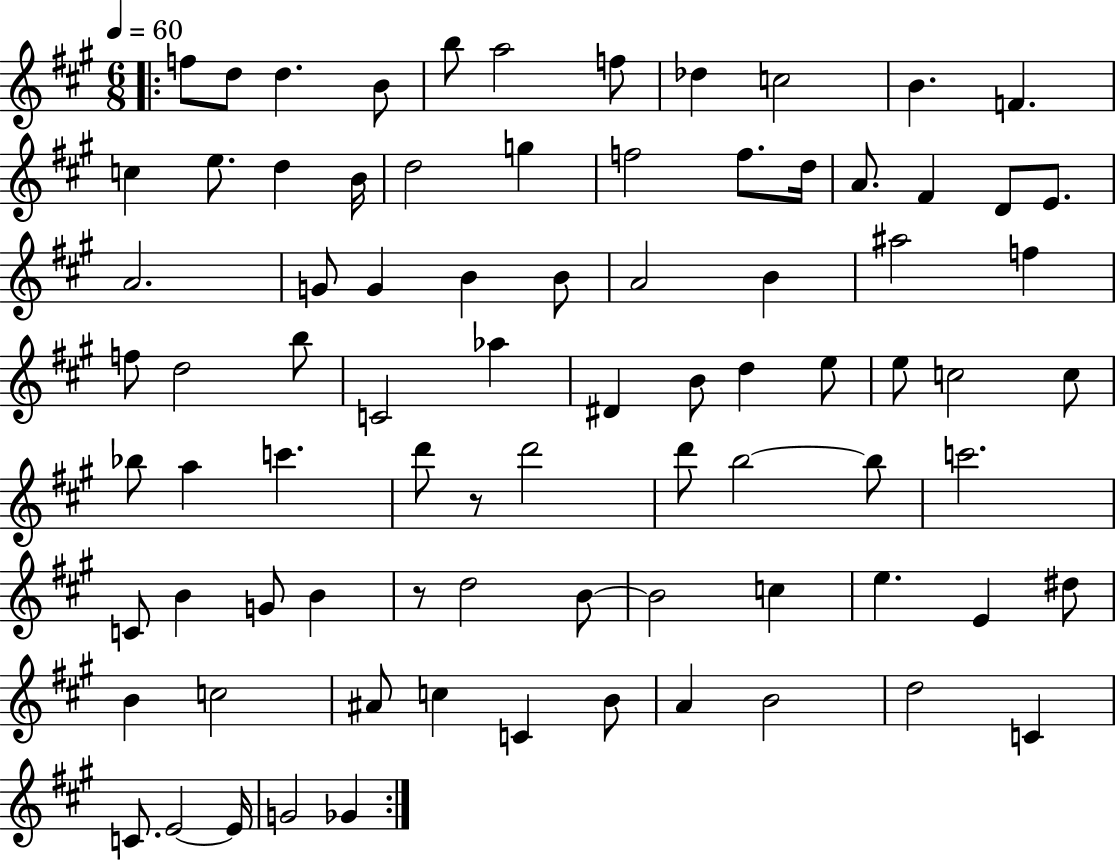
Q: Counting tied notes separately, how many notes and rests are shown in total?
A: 82